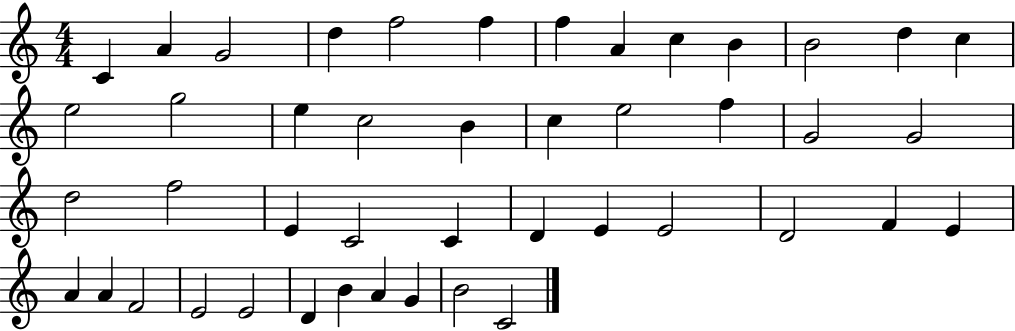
{
  \clef treble
  \numericTimeSignature
  \time 4/4
  \key c \major
  c'4 a'4 g'2 | d''4 f''2 f''4 | f''4 a'4 c''4 b'4 | b'2 d''4 c''4 | \break e''2 g''2 | e''4 c''2 b'4 | c''4 e''2 f''4 | g'2 g'2 | \break d''2 f''2 | e'4 c'2 c'4 | d'4 e'4 e'2 | d'2 f'4 e'4 | \break a'4 a'4 f'2 | e'2 e'2 | d'4 b'4 a'4 g'4 | b'2 c'2 | \break \bar "|."
}